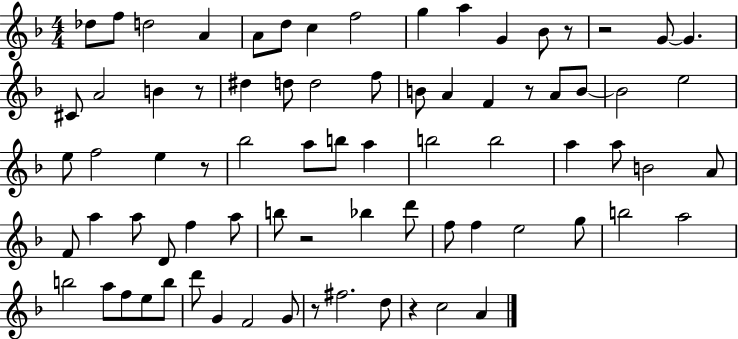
Db5/e F5/e D5/h A4/q A4/e D5/e C5/q F5/h G5/q A5/q G4/q Bb4/e R/e R/h G4/e G4/q. C#4/e A4/h B4/q R/e D#5/q D5/e D5/h F5/e B4/e A4/q F4/q R/e A4/e B4/e B4/h E5/h E5/e F5/h E5/q R/e Bb5/h A5/e B5/e A5/q B5/h B5/h A5/q A5/e B4/h A4/e F4/e A5/q A5/e D4/e F5/q A5/e B5/e R/h Bb5/q D6/e F5/e F5/q E5/h G5/e B5/h A5/h B5/h A5/e F5/e E5/e B5/e D6/e G4/q F4/h G4/e R/e F#5/h. D5/e R/q C5/h A4/q